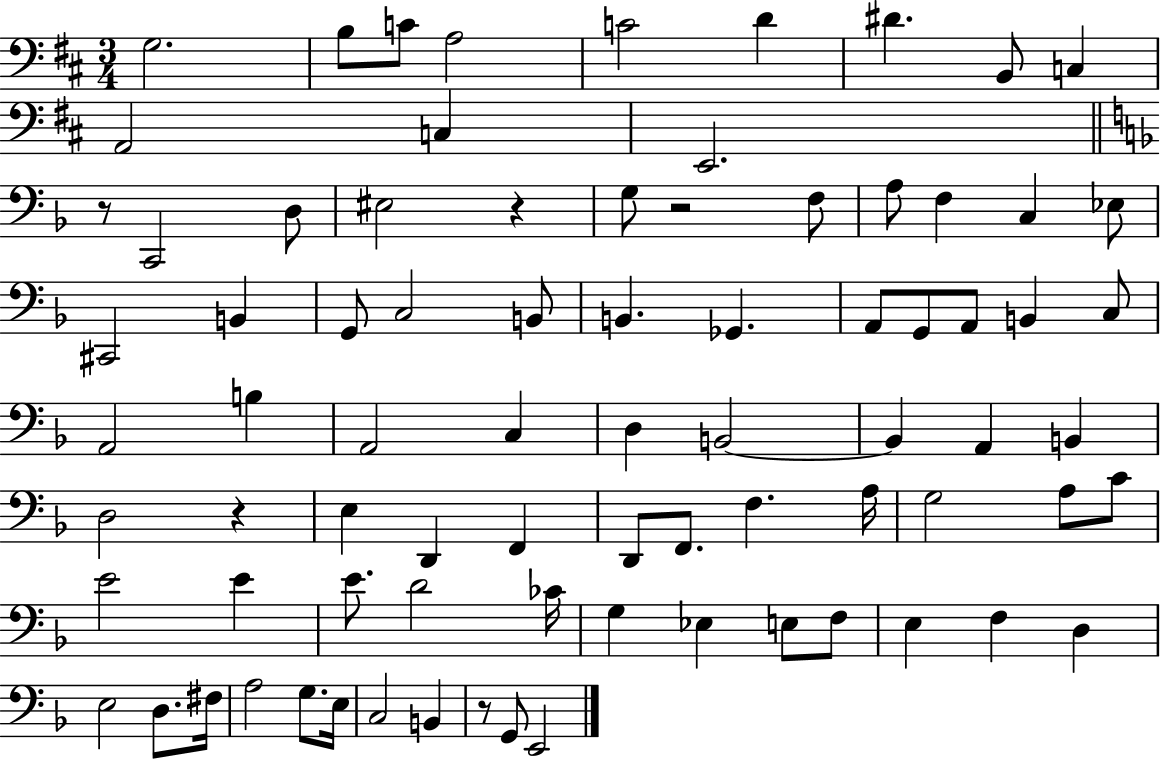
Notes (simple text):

G3/h. B3/e C4/e A3/h C4/h D4/q D#4/q. B2/e C3/q A2/h C3/q E2/h. R/e C2/h D3/e E#3/h R/q G3/e R/h F3/e A3/e F3/q C3/q Eb3/e C#2/h B2/q G2/e C3/h B2/e B2/q. Gb2/q. A2/e G2/e A2/e B2/q C3/e A2/h B3/q A2/h C3/q D3/q B2/h B2/q A2/q B2/q D3/h R/q E3/q D2/q F2/q D2/e F2/e. F3/q. A3/s G3/h A3/e C4/e E4/h E4/q E4/e. D4/h Cb4/s G3/q Eb3/q E3/e F3/e E3/q F3/q D3/q E3/h D3/e. F#3/s A3/h G3/e. E3/s C3/h B2/q R/e G2/e E2/h